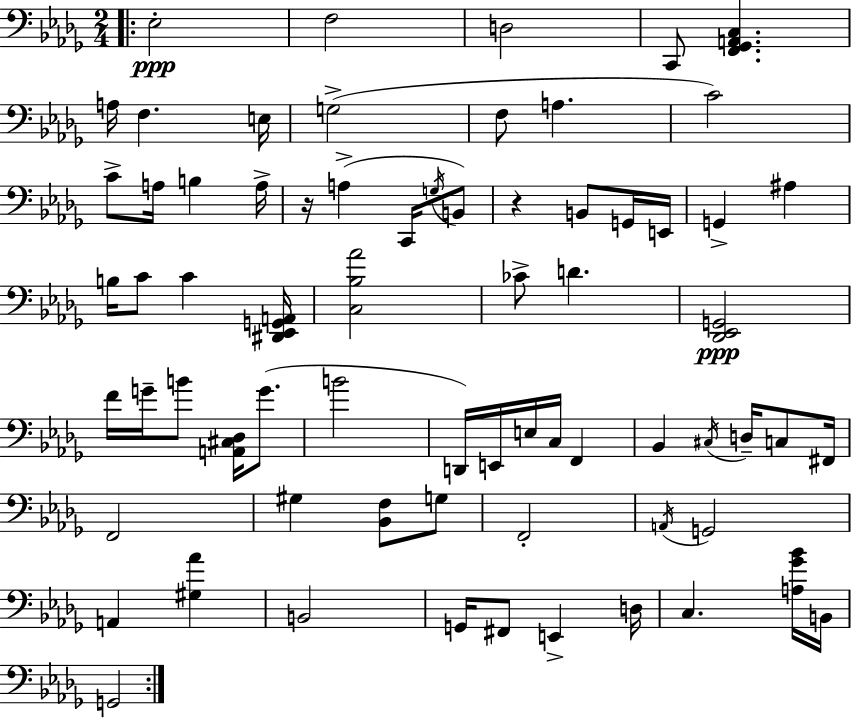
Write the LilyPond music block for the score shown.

{
  \clef bass
  \numericTimeSignature
  \time 2/4
  \key bes \minor
  \repeat volta 2 { \bar ".|:" ees2-.\ppp | f2 | d2 | c,8 <f, ges, a, c>4. | \break a16 f4. e16 | g2->( | f8 a4. | c'2) | \break c'8-> a16 b4 a16-> | r16 a4->( c,16 \acciaccatura { g16 } b,8) | r4 b,8 g,16 e,16 | g,4-> ais4 | \break b16 c'8 c'4 <dis, ees, g, a,>16 | <c bes aes'>2 | ces'8-> d'4. | <des, ees, g,>2\ppp | \break f'16 g'16-- b'8 <a, cis des>16 g'8.( | b'2 | d,16) e,16 e16 c16 f,4 | bes,4 \acciaccatura { cis16 } d16-- c8 fis,16 | \break f,2 | gis4 <bes, f>8 g8 | f,2-. | \acciaccatura { a,16 } g,2 | \break a,4 <gis aes'>4 | b,2 | g,16 fis,8 e,4-> d16 | c4. <a ges' bes'>16 b,16 | \break g,2 | }
}